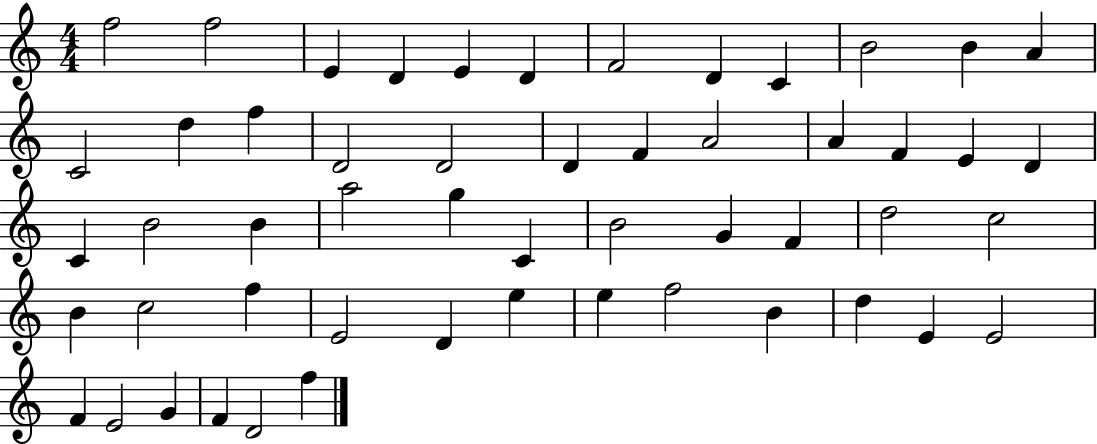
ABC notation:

X:1
T:
M:4/4
L:1/8
K:C
f4 f4 | E2 D2 E2 D2 | F4 D2 C2 | B4 B2 A2 |
C4 d2 f2 | D4 D4 | D2 F2 A4 | A2 F2 E2 D2 |
C2 B4 B2 | a4 g2 C2 | B4 G2 F2 | d4 c4 |
B2 c4 f2 | E4 D2 e2 | e2 f4 B2 | d2 E2 E4 |
F2 E4 G2 | F2 D4 f2 |]